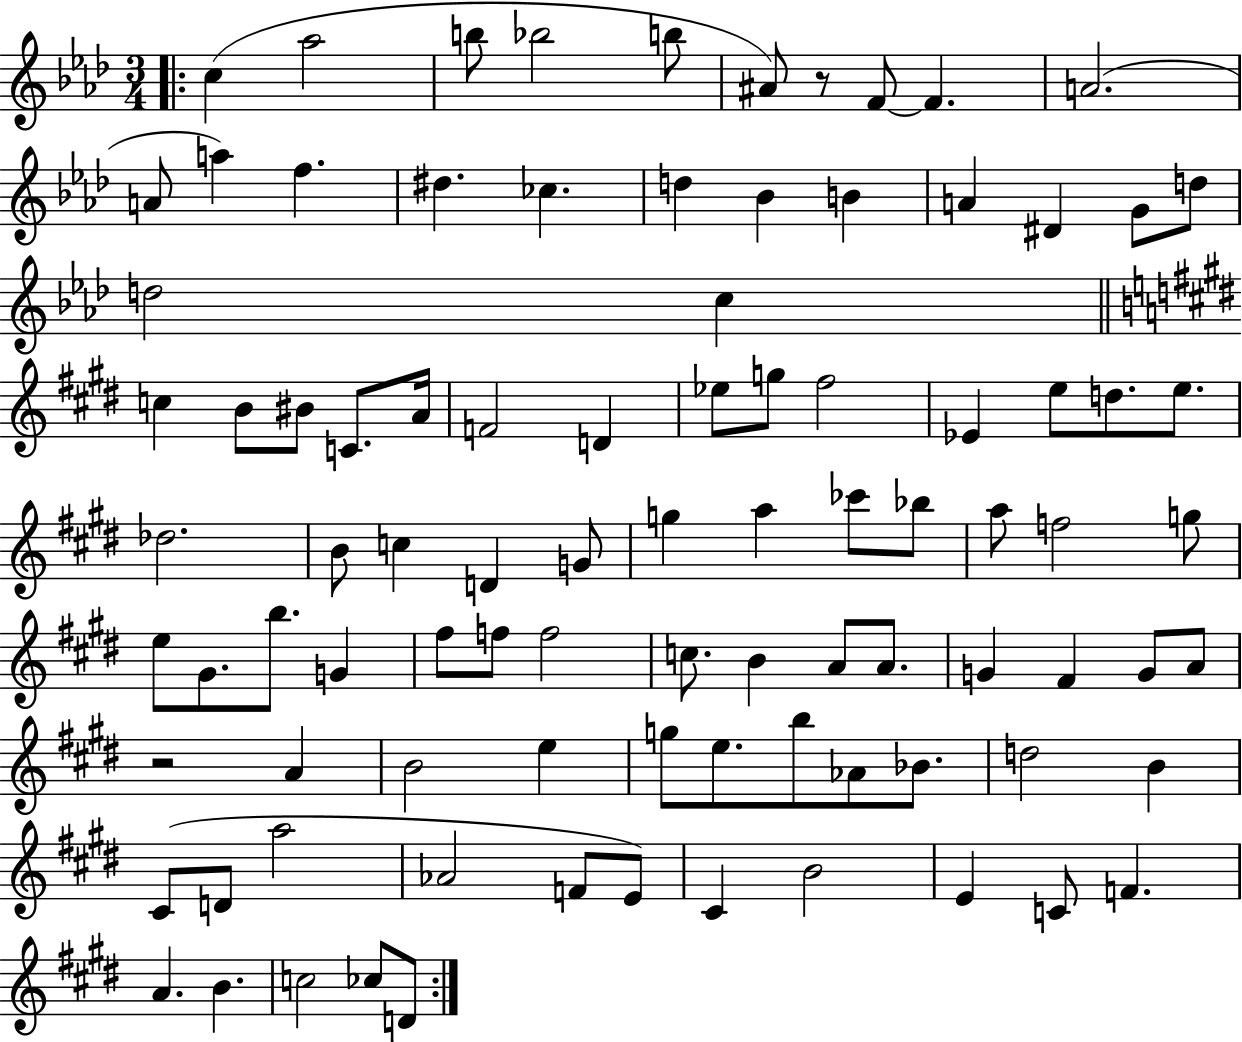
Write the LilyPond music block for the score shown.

{
  \clef treble
  \numericTimeSignature
  \time 3/4
  \key aes \major
  \repeat volta 2 { \bar ".|:" c''4( aes''2 | b''8 bes''2 b''8 | ais'8) r8 f'8~ f'4. | a'2.( | \break a'8 a''4) f''4. | dis''4. ces''4. | d''4 bes'4 b'4 | a'4 dis'4 g'8 d''8 | \break d''2 c''4 | \bar "||" \break \key e \major c''4 b'8 bis'8 c'8. a'16 | f'2 d'4 | ees''8 g''8 fis''2 | ees'4 e''8 d''8. e''8. | \break des''2. | b'8 c''4 d'4 g'8 | g''4 a''4 ces'''8 bes''8 | a''8 f''2 g''8 | \break e''8 gis'8. b''8. g'4 | fis''8 f''8 f''2 | c''8. b'4 a'8 a'8. | g'4 fis'4 g'8 a'8 | \break r2 a'4 | b'2 e''4 | g''8 e''8. b''8 aes'8 bes'8. | d''2 b'4 | \break cis'8( d'8 a''2 | aes'2 f'8 e'8) | cis'4 b'2 | e'4 c'8 f'4. | \break a'4. b'4. | c''2 ces''8 d'8 | }
}